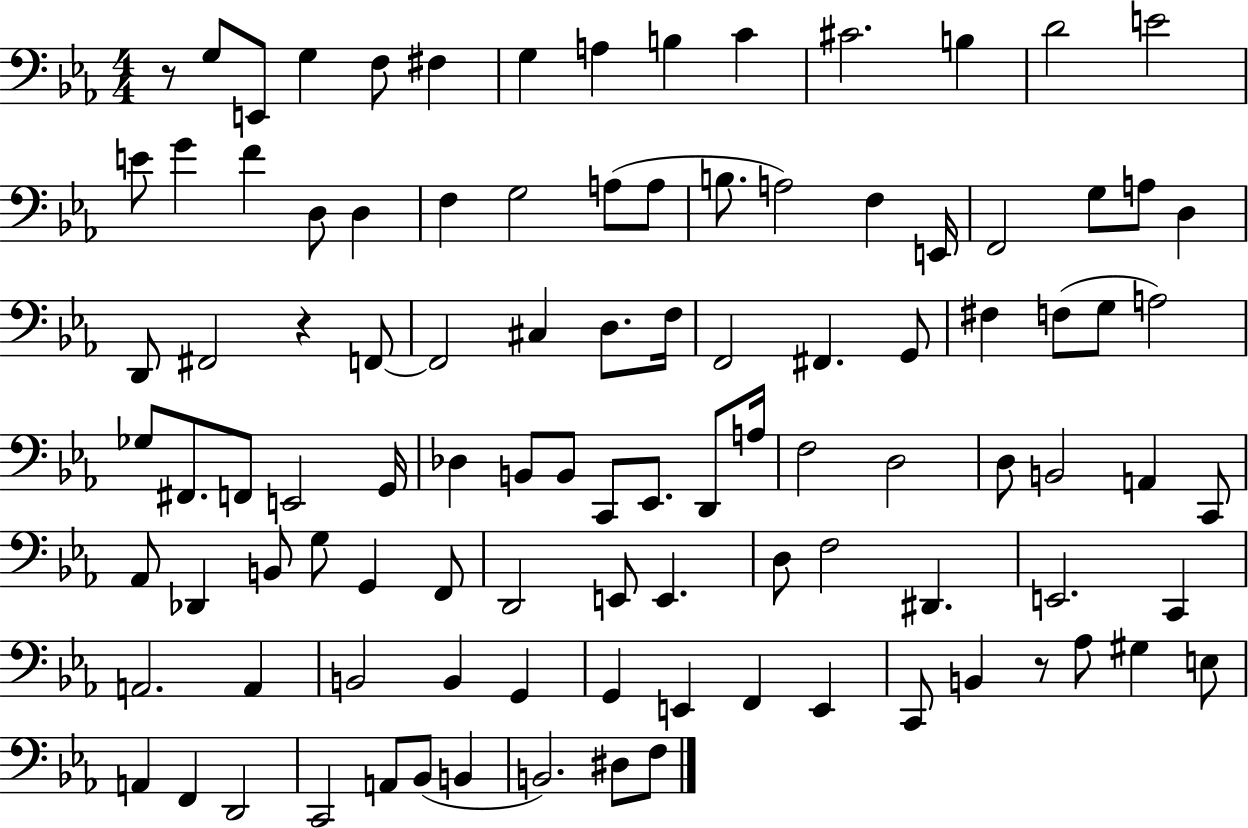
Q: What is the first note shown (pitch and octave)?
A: G3